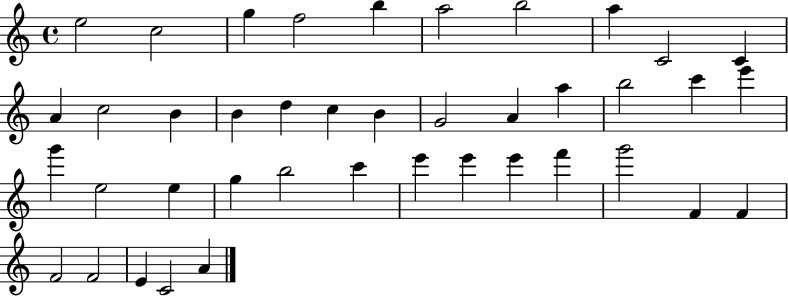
E5/h C5/h G5/q F5/h B5/q A5/h B5/h A5/q C4/h C4/q A4/q C5/h B4/q B4/q D5/q C5/q B4/q G4/h A4/q A5/q B5/h C6/q E6/q G6/q E5/h E5/q G5/q B5/h C6/q E6/q E6/q E6/q F6/q G6/h F4/q F4/q F4/h F4/h E4/q C4/h A4/q